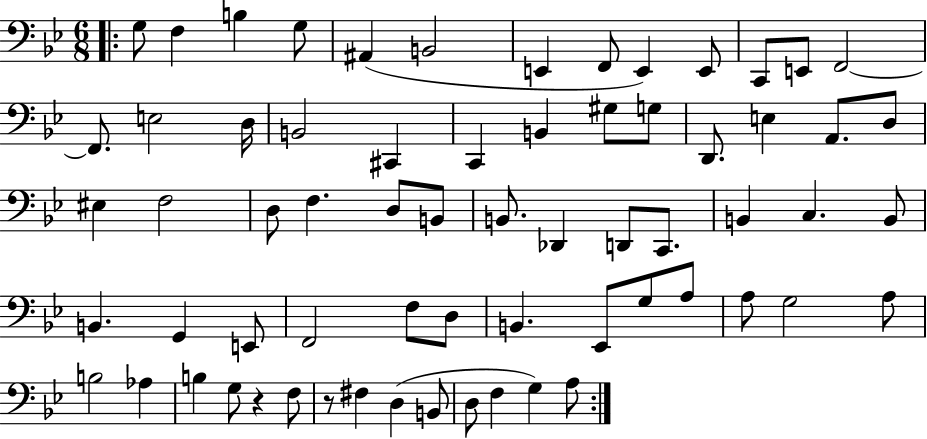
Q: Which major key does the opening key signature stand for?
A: Bb major